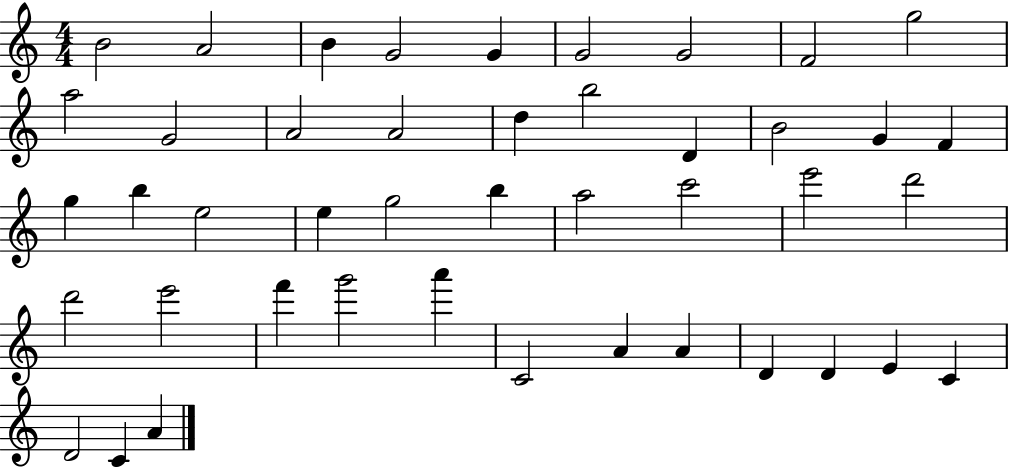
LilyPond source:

{
  \clef treble
  \numericTimeSignature
  \time 4/4
  \key c \major
  b'2 a'2 | b'4 g'2 g'4 | g'2 g'2 | f'2 g''2 | \break a''2 g'2 | a'2 a'2 | d''4 b''2 d'4 | b'2 g'4 f'4 | \break g''4 b''4 e''2 | e''4 g''2 b''4 | a''2 c'''2 | e'''2 d'''2 | \break d'''2 e'''2 | f'''4 g'''2 a'''4 | c'2 a'4 a'4 | d'4 d'4 e'4 c'4 | \break d'2 c'4 a'4 | \bar "|."
}